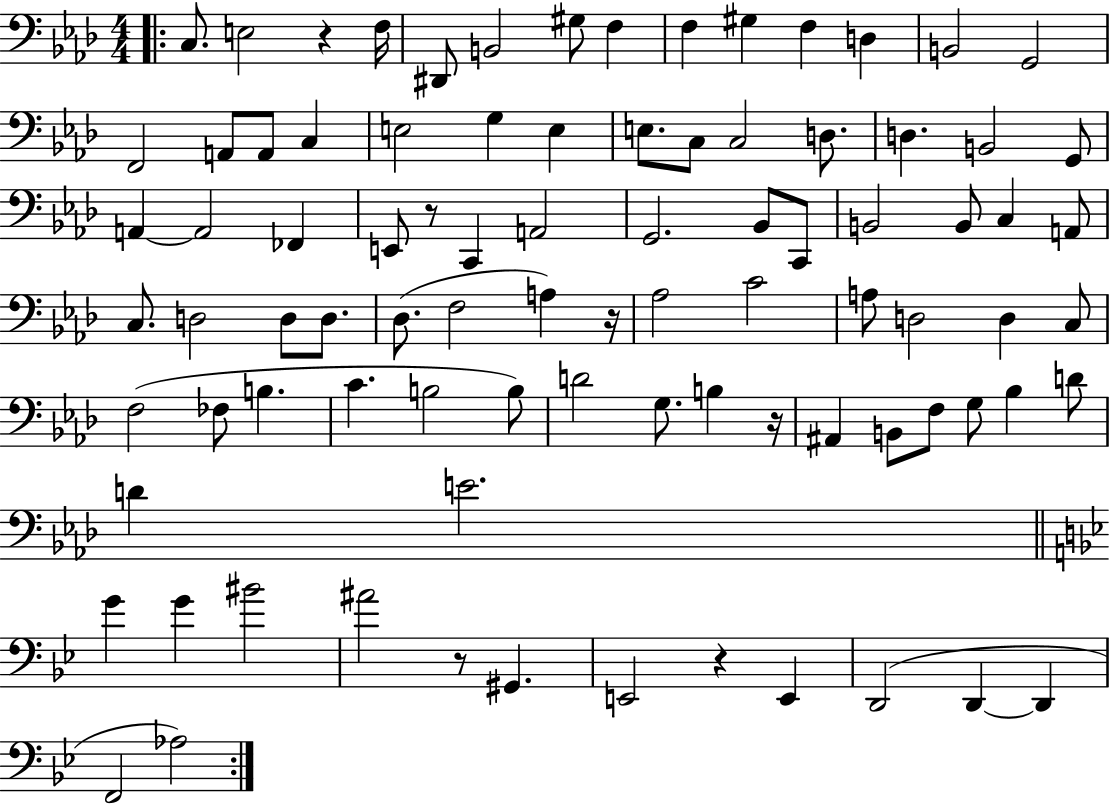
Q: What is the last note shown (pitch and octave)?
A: Ab3